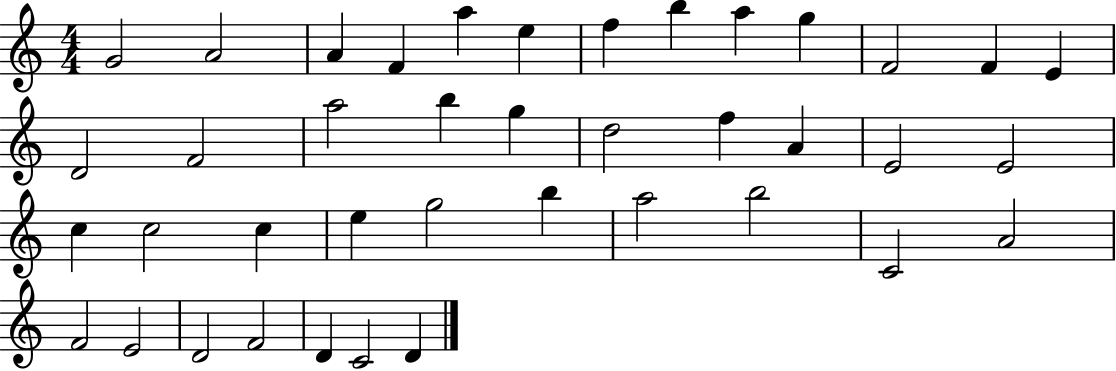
G4/h A4/h A4/q F4/q A5/q E5/q F5/q B5/q A5/q G5/q F4/h F4/q E4/q D4/h F4/h A5/h B5/q G5/q D5/h F5/q A4/q E4/h E4/h C5/q C5/h C5/q E5/q G5/h B5/q A5/h B5/h C4/h A4/h F4/h E4/h D4/h F4/h D4/q C4/h D4/q